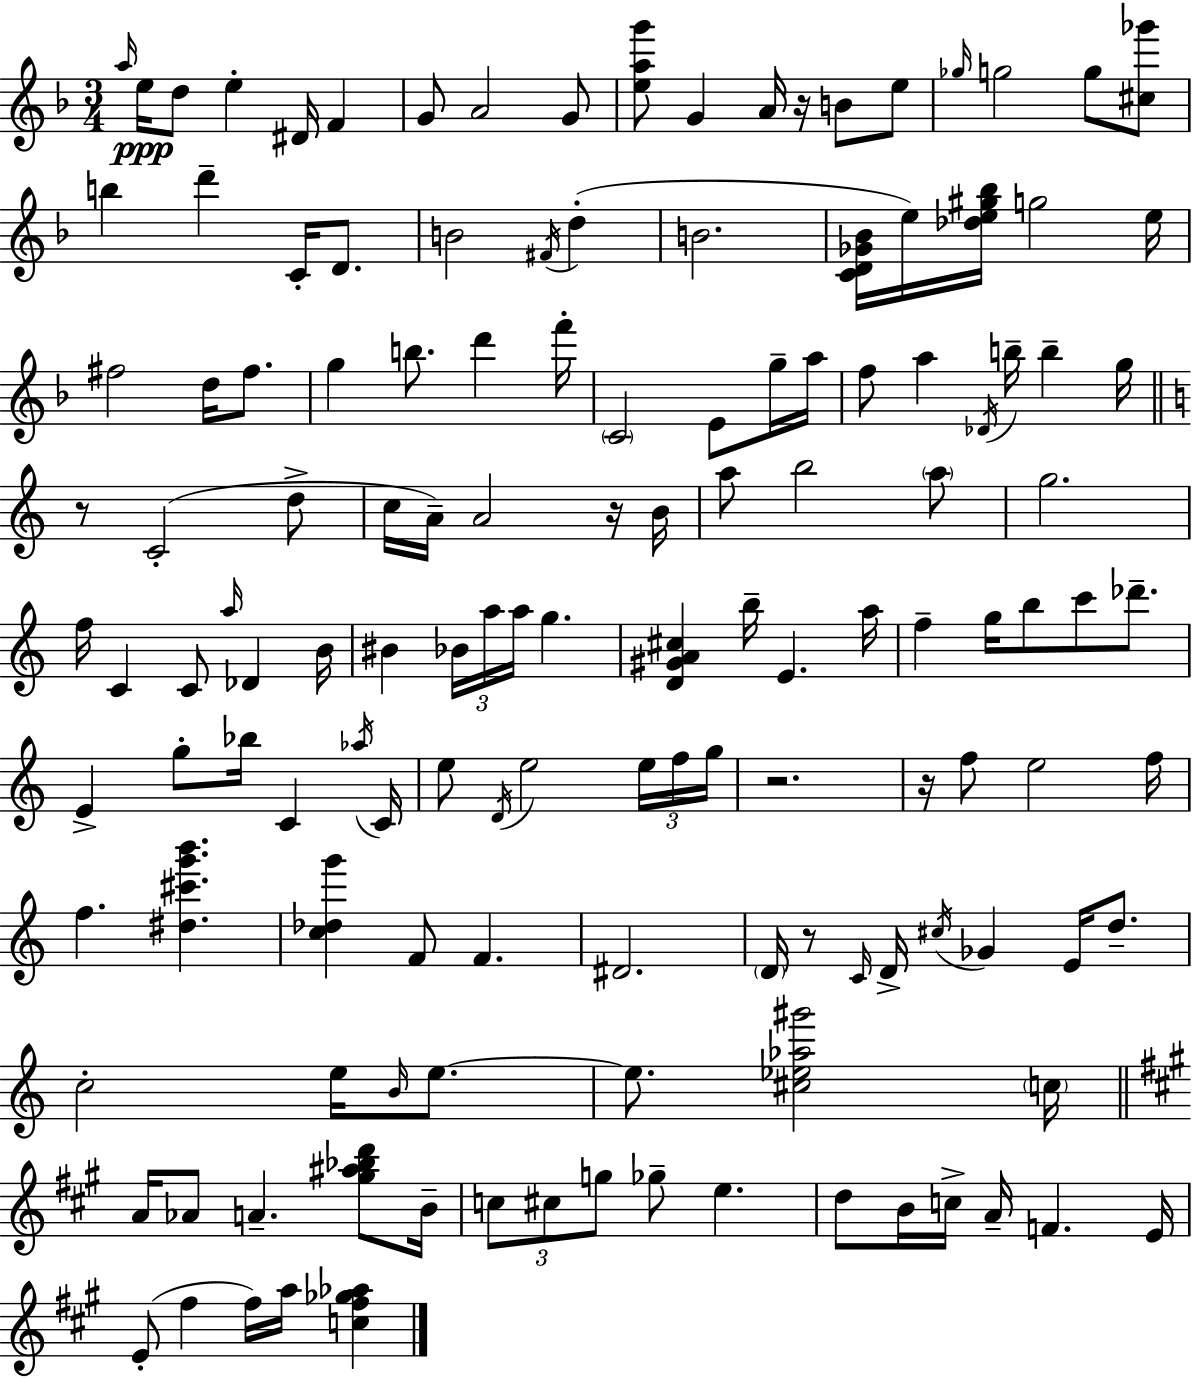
{
  \clef treble
  \numericTimeSignature
  \time 3/4
  \key d \minor
  \grace { a''16 }\ppp e''16 d''8 e''4-. dis'16 f'4 | g'8 a'2 g'8 | <e'' a'' g'''>8 g'4 a'16 r16 b'8 e''8 | \grace { ges''16 } g''2 g''8 <cis'' ges'''>8 | \break b''4 d'''4-- c'16-. d'8. | b'2 \acciaccatura { fis'16 } d''4-.( | b'2. | <c' d' ges' bes'>16 e''16) <des'' e'' gis'' bes''>16 g''2 e''16 | \break fis''2 d''16 fis''8. | g''4 b''8. d'''4 f'''16-. | \parenthesize c'2 e'8 g''16-- a''16 | f''8 a''4 \acciaccatura { des'16 } b''16-- b''4-- g''16 | \break \bar "||" \break \key a \minor r8 c'2-.( d''8-> | c''16 a'16--) a'2 r16 b'16 | a''8 b''2 \parenthesize a''8 | g''2. | \break f''16 c'4 c'8 \grace { a''16 } des'4 b'16 | bis'4 \tuplet 3/2 { bes'16 a''16 a''16 } g''4. | <d' gis' a' cis''>4 b''16-- e'4. a''16 | f''4-- g''16 b''8 c'''8 des'''8.-- | \break e'4-> g''8-. bes''16 c'4 \acciaccatura { aes''16 } c'16 | e''8 \acciaccatura { d'16 } e''2 \tuplet 3/2 { e''16 f''16 g''16 } | r2. | r16 f''8 e''2 f''16 | \break f''4. <dis'' cis''' g''' b'''>4. | <c'' des'' g'''>4 f'8 f'4. | dis'2. | \parenthesize d'16 r8 \grace { c'16 } d'16-> \acciaccatura { cis''16 } ges'4 e'16 d''8.-- | \break c''2-. e''16 \grace { b'16 } e''8.~ | e''8. <cis'' ees'' aes'' gis'''>2 \parenthesize c''16 | \bar "||" \break \key a \major a'16 aes'8 a'4.-- <gis'' ais'' bes'' d'''>8 b'16-- | \tuplet 3/2 { c''8 cis''8 g''8 } ges''8-- e''4. | d''8 b'16 c''16-> a'16-- f'4. e'16 | e'8-.( fis''4 fis''16) a''16 <c'' fis'' ges'' aes''>4 | \break \bar "|."
}